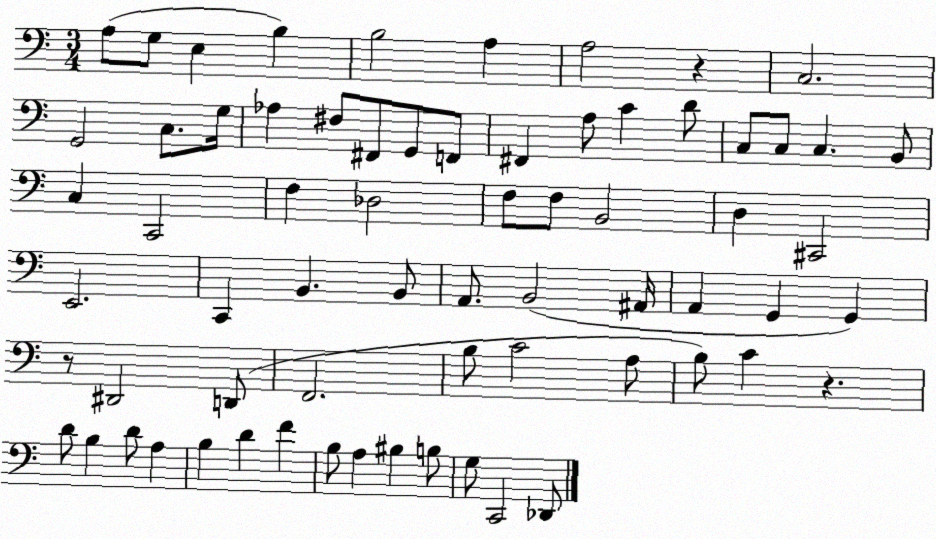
X:1
T:
M:3/4
L:1/8
K:C clef=bass
(A, G, E,2 B,2) | B,4 A,2 | A,4 z2 | C,6 |
G,,4 C,3/2 G,/2 | _A,2 ^F, ^F,, G,, =F,, | ^F,,2 A, C2 D | C, C, C,3 B,, |
C,2 C,,4 | F,2 _D,4 | F, F, B,,4 | D,2 ^C,,4 |
E,,6 | C,,2 B,,3 B,, | A,,3/2 (B,,4 ^A,,/2 | A,,2 G,,2 G,,2) |
z ^D,,4 (=D,, | F,,6 | B, C4 A, | B,) C2 z3 |
D B,2 D A,2 | B,2 D2 F2 | B, A,2 ^B,2 =B, | G, C,,4 _D,, |]